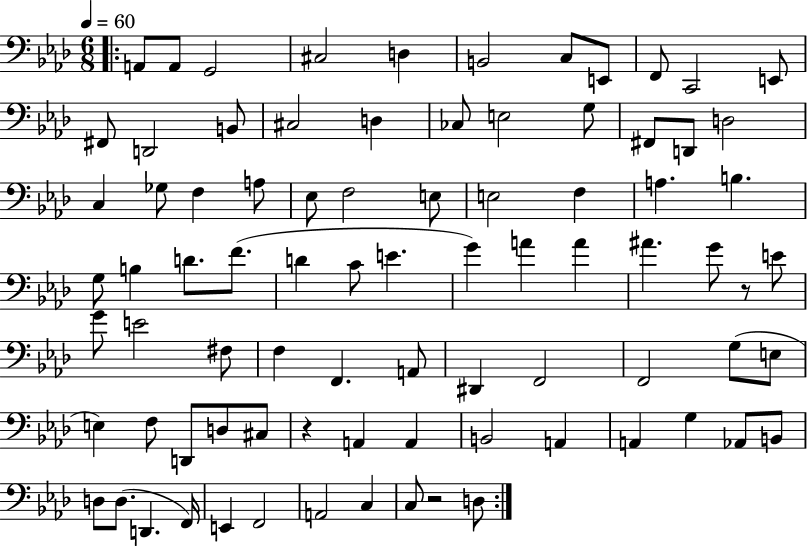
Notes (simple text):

A2/e A2/e G2/h C#3/h D3/q B2/h C3/e E2/e F2/e C2/h E2/e F#2/e D2/h B2/e C#3/h D3/q Cb3/e E3/h G3/e F#2/e D2/e D3/h C3/q Gb3/e F3/q A3/e Eb3/e F3/h E3/e E3/h F3/q A3/q. B3/q. G3/e B3/q D4/e. F4/e. D4/q C4/e E4/q. G4/q A4/q A4/q A#4/q. G4/e R/e E4/e G4/e E4/h F#3/e F3/q F2/q. A2/e D#2/q F2/h F2/h G3/e E3/e E3/q F3/e D2/e D3/e C#3/e R/q A2/q A2/q B2/h A2/q A2/q G3/q Ab2/e B2/e D3/e D3/e. D2/q. F2/s E2/q F2/h A2/h C3/q C3/e R/h D3/e